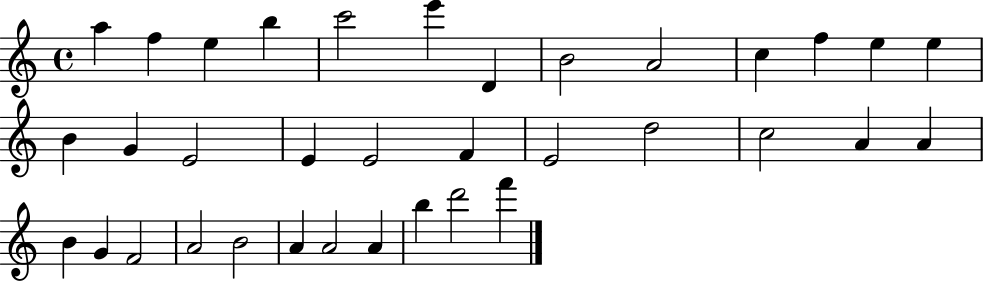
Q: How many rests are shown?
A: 0